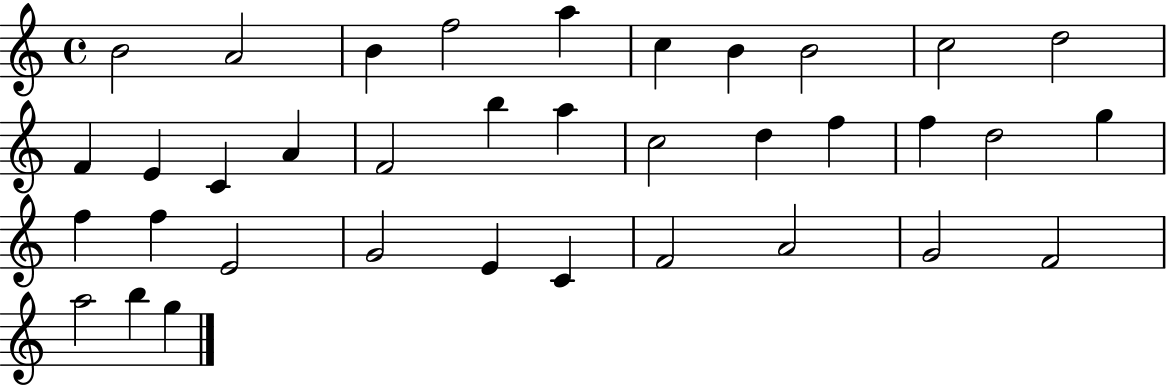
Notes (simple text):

B4/h A4/h B4/q F5/h A5/q C5/q B4/q B4/h C5/h D5/h F4/q E4/q C4/q A4/q F4/h B5/q A5/q C5/h D5/q F5/q F5/q D5/h G5/q F5/q F5/q E4/h G4/h E4/q C4/q F4/h A4/h G4/h F4/h A5/h B5/q G5/q